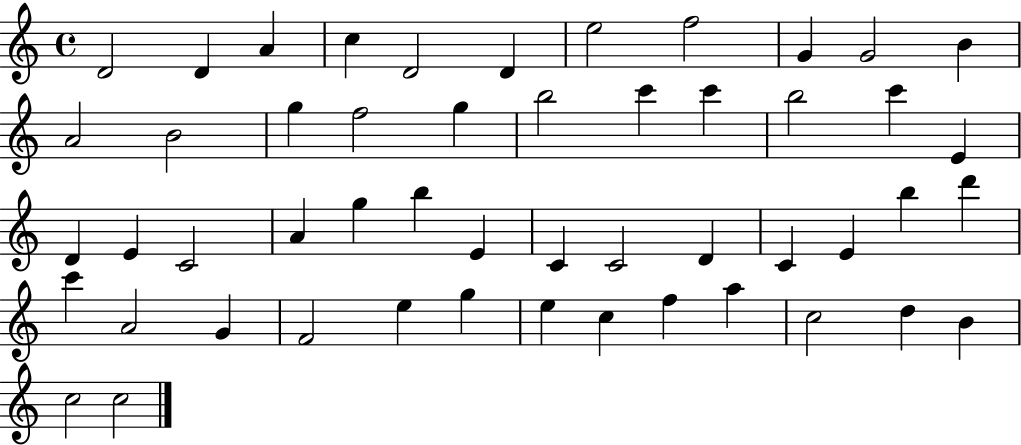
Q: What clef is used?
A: treble